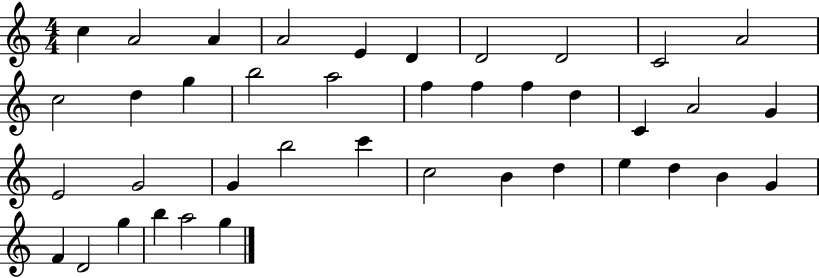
X:1
T:
M:4/4
L:1/8
K:C
c2 A4 A2 | A4 E2 D2 | D4 D4 | C4 A4 |
c4 d2 g2 | b4 a4 | f2 f2 f2 d2 | C2 A4 G2 |
E4 G4 | G2 b4 c'2 | c4 B2 d2 | e2 d2 B2 G2 |
F2 D4 g2 | b2 a4 g2 |]